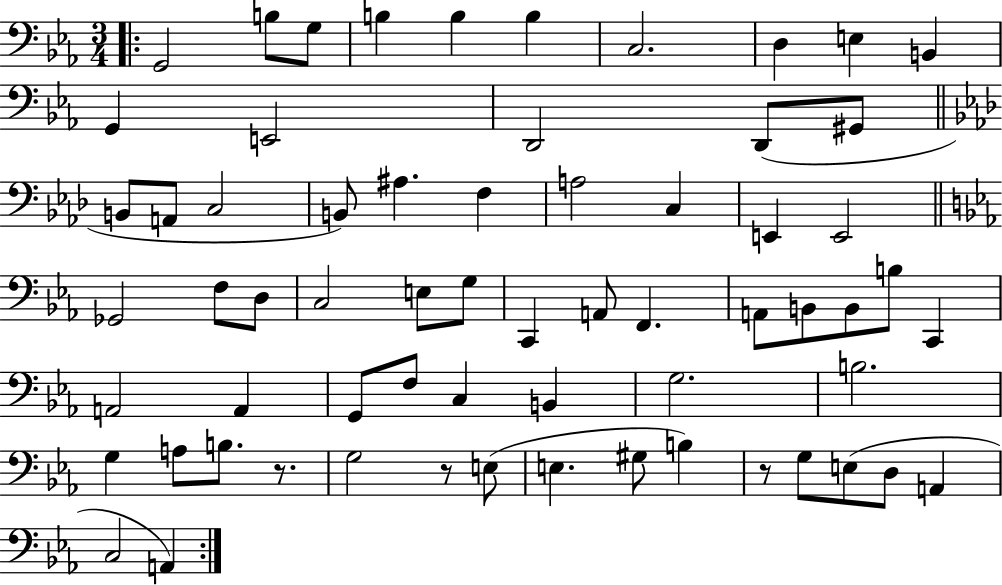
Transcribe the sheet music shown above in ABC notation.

X:1
T:
M:3/4
L:1/8
K:Eb clef=bass
|: G,,4 =B, G, | =B,2 =B,2 =B,2 | C,6 | D,2 =E,2 =B,,2 |
G,,2 =E,,4 | D,,4 (D,, ^G,, ||
K:Fm clef=bass
=B,, =A,, C,4 | =B,,) ^A,3 F,2 | =A,4 C,2 | =E,,2 =E,,4 ||
K:Eb clef=bass
_G,,4 F, D, | C,4 =E, G, | C,,2 =A,, F,,3 | =A,, =B,, =B,, =B, C,,2 |
=A,,4 =A,,2 | G,, F, C,2 =B,,2 | G,6 | =B,6 |
G,2 =A, =B,3/2 z3/2 | G,4 z (=E, | =E,3 ^G, =B,2) | z G, (=E, D, =A,,2 |
C,4 =A,,2) :|